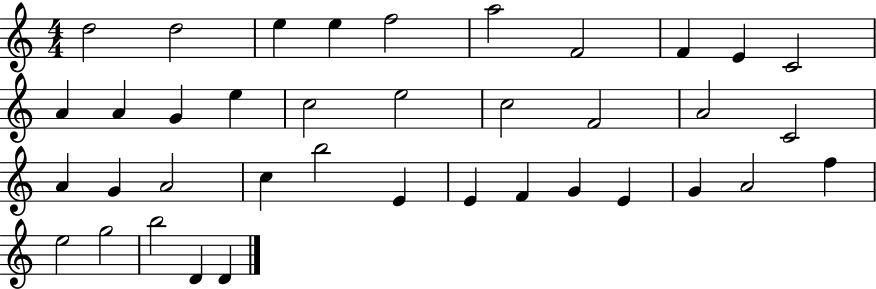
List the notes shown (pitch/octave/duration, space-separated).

D5/h D5/h E5/q E5/q F5/h A5/h F4/h F4/q E4/q C4/h A4/q A4/q G4/q E5/q C5/h E5/h C5/h F4/h A4/h C4/h A4/q G4/q A4/h C5/q B5/h E4/q E4/q F4/q G4/q E4/q G4/q A4/h F5/q E5/h G5/h B5/h D4/q D4/q